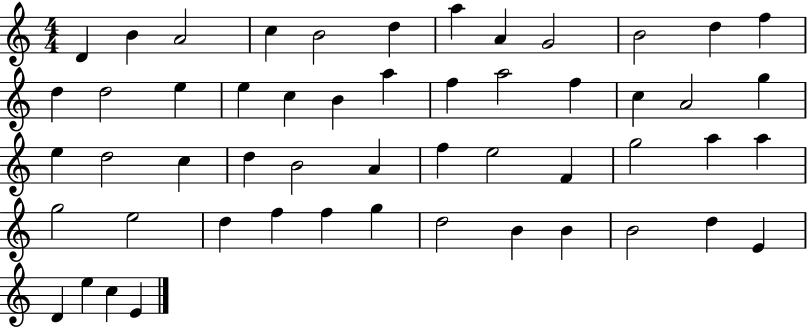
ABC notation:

X:1
T:
M:4/4
L:1/8
K:C
D2 B2 A4 | c2 B4 d2 | a2 A2 G4 | B4 d2 f2 |
d2 d4 e2 | e2 c2 B2 a2 | f2 a4 f2 | c2 A4 g2 |
e2 d4 c2 | d2 B4 A2 | f2 e4 F2 | g4 a2 a2 |
g4 e4 | d2 f2 f2 g2 | d4 B2 B2 | B4 d2 E2 |
D2 e2 c2 E2 |]